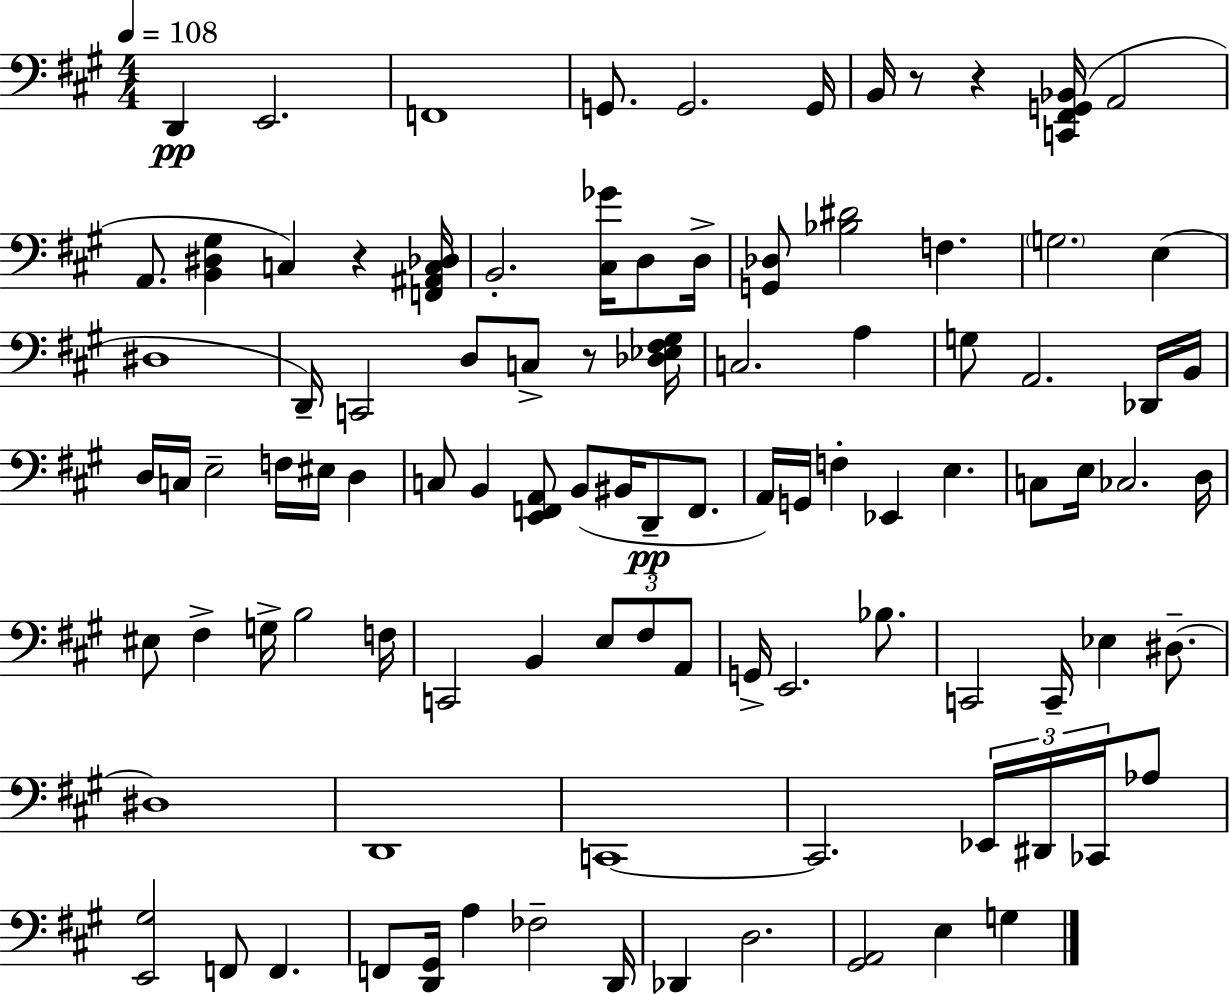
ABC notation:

X:1
T:
M:4/4
L:1/8
Q:1/4=108
K:A clef=bass
!pp!D,,2 E,,6 | =F,,8 | =G,,3/2 =G,,6 =G,,/2 | B,,/2 z z2 ([=C,,F,,=G,,_B,,]/2 A,,4 |
A,,3/2 [B,,^D,G,]2 =C,2) z2 [=F,,^A,,=C,_D,]/2 | .B,,6 [C,_G]/2 D, !accent!D,/2 | [=G,,_D,] [_B,^D]4 =F,3 | =G,6 (E,2 |
^D,8 | !tenuto!D,,/2) =C,,4 D, !accent!=C, z [_D,_E,F,G,]/2 | =C,6 A,2 | =G, A,,6 _D,,/2 B,,/2 |
D,/2 =C,/2 !tenuto!E,4 =F,/2 ^E,/2 D,2 | =C, B,,2 [E,,=F,,A,,] (B,, ^B,,/2 !pp!!tenuto!D,, =F,,3/2 | A,,/2) =G,,/2 .=F,2 _E,,2 =E,3 | =C, E,/2 _C,6 D,/2 |
^E, !accent!F,2 !accent!=G,/2 B,4 =F,/2 | =C,,4 B,,2 (3E, F, A,, | !accent!=G,,/2 E,,6 _B,3/2 | =C,,4 !tenuto!=C,,/2 _E,2 !tenuto!^D,3/2- |
^D,8 | D,,8 | =C,,8- | =C,,6 (3_E,,/2 ^D,,/2 _C,,/2 _A, |
[E,,G,]4 =F,, =F,,3 | =F,, [D,,G,,]/2 A,2 !tenuto!_F,4 D,,/2 | _D,,2 =D,6 | [G,,A,,]4 E,2 =G,2 |]